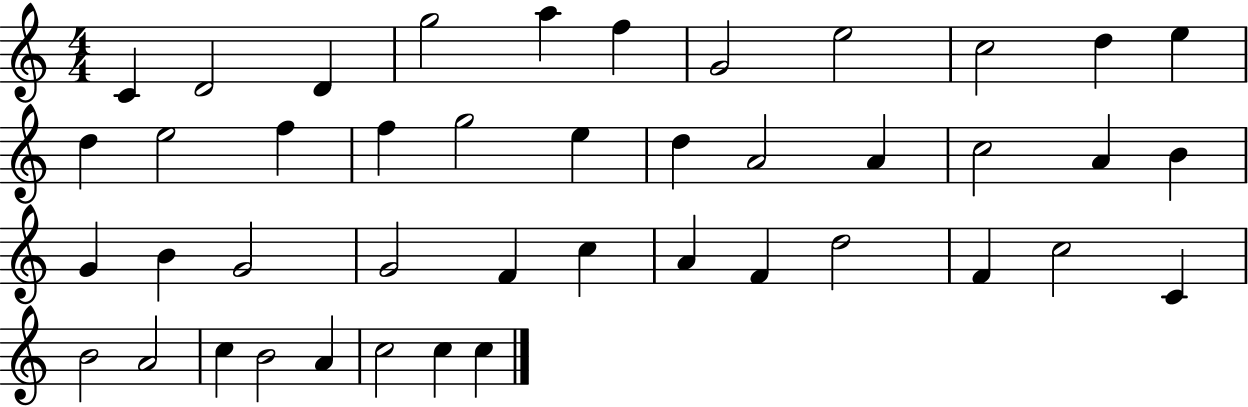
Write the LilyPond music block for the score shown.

{
  \clef treble
  \numericTimeSignature
  \time 4/4
  \key c \major
  c'4 d'2 d'4 | g''2 a''4 f''4 | g'2 e''2 | c''2 d''4 e''4 | \break d''4 e''2 f''4 | f''4 g''2 e''4 | d''4 a'2 a'4 | c''2 a'4 b'4 | \break g'4 b'4 g'2 | g'2 f'4 c''4 | a'4 f'4 d''2 | f'4 c''2 c'4 | \break b'2 a'2 | c''4 b'2 a'4 | c''2 c''4 c''4 | \bar "|."
}